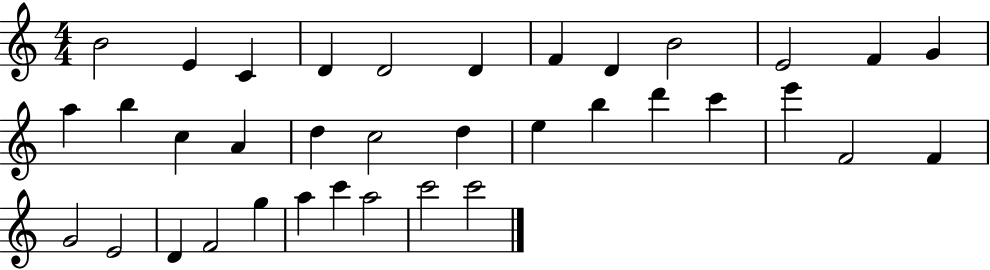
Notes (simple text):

B4/h E4/q C4/q D4/q D4/h D4/q F4/q D4/q B4/h E4/h F4/q G4/q A5/q B5/q C5/q A4/q D5/q C5/h D5/q E5/q B5/q D6/q C6/q E6/q F4/h F4/q G4/h E4/h D4/q F4/h G5/q A5/q C6/q A5/h C6/h C6/h